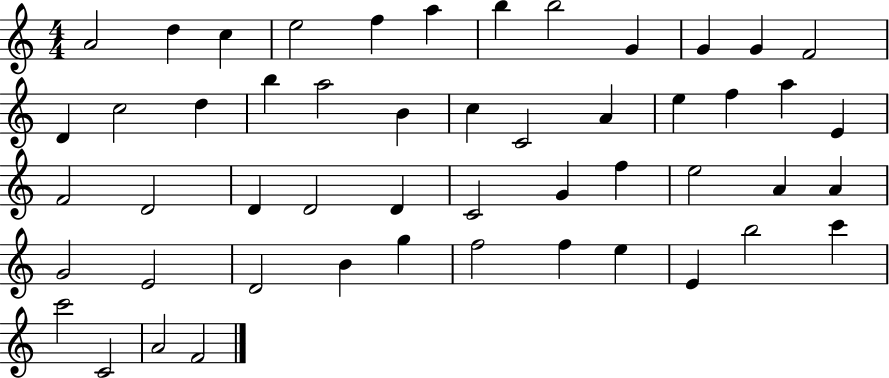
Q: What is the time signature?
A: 4/4